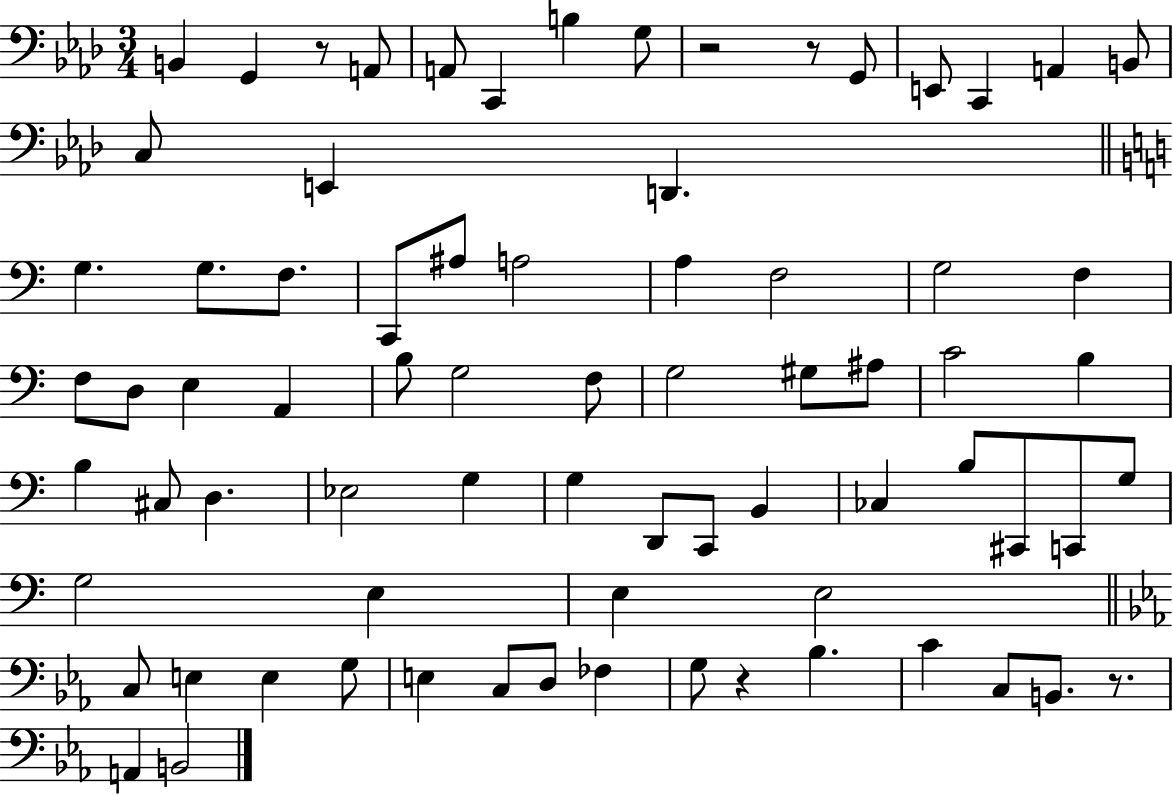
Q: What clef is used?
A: bass